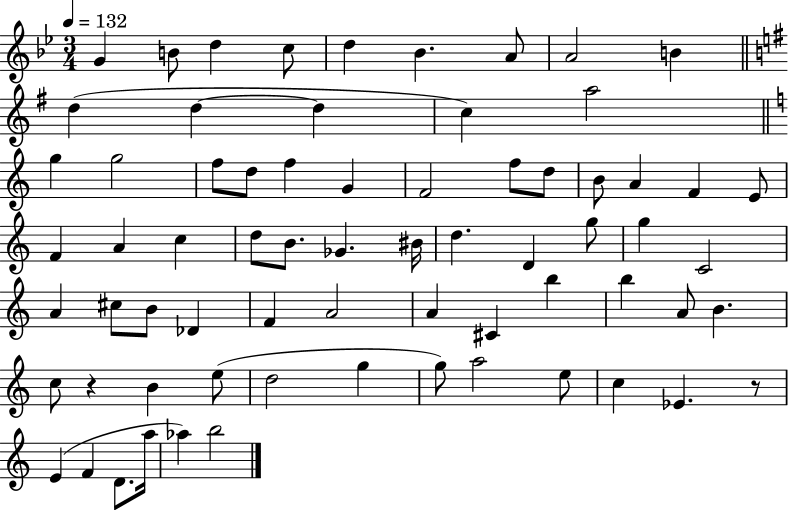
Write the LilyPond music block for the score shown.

{
  \clef treble
  \numericTimeSignature
  \time 3/4
  \key bes \major
  \tempo 4 = 132
  g'4 b'8 d''4 c''8 | d''4 bes'4. a'8 | a'2 b'4 | \bar "||" \break \key g \major d''4( d''4~ d''4 | c''4) a''2 | \bar "||" \break \key c \major g''4 g''2 | f''8 d''8 f''4 g'4 | f'2 f''8 d''8 | b'8 a'4 f'4 e'8 | \break f'4 a'4 c''4 | d''8 b'8. ges'4. bis'16 | d''4. d'4 g''8 | g''4 c'2 | \break a'4 cis''8 b'8 des'4 | f'4 a'2 | a'4 cis'4 b''4 | b''4 a'8 b'4. | \break c''8 r4 b'4 e''8( | d''2 g''4 | g''8) a''2 e''8 | c''4 ees'4. r8 | \break e'4( f'4 d'8. a''16 | aes''4) b''2 | \bar "|."
}